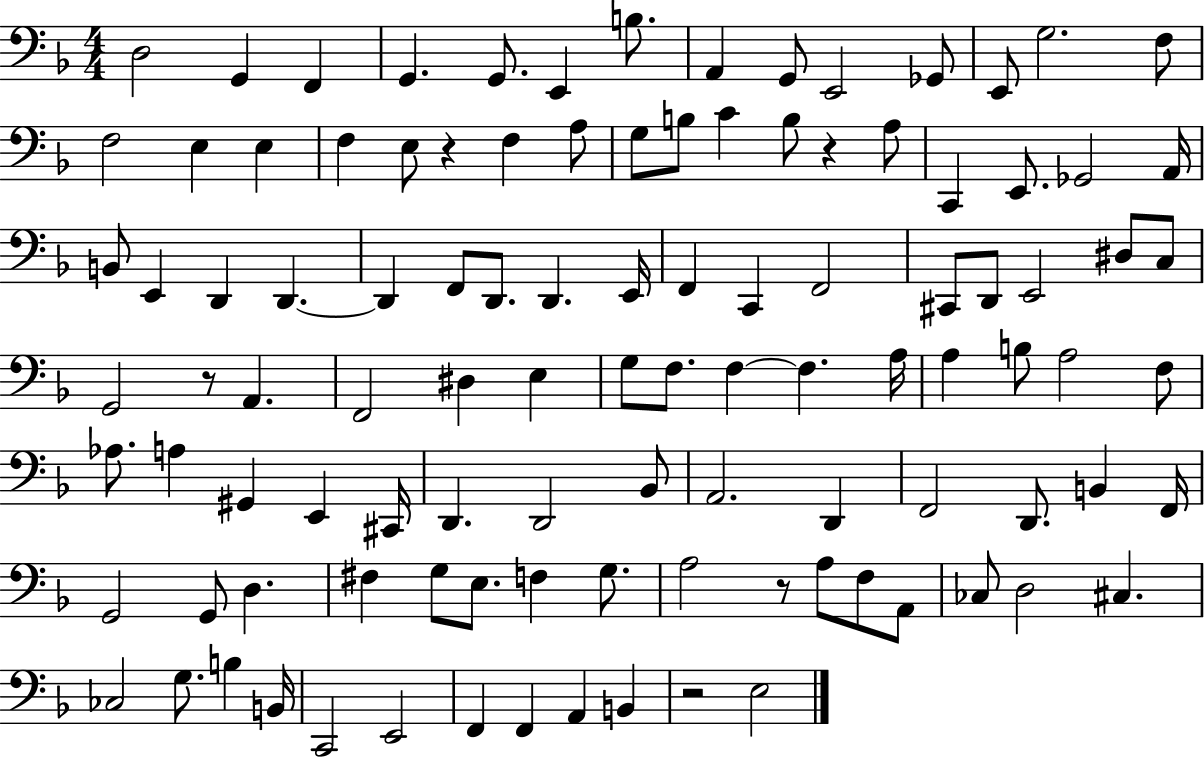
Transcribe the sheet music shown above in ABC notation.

X:1
T:
M:4/4
L:1/8
K:F clef=bass
D,4 G,,2 F,,2 | G,,3 G,,3/2 E,,2 =B,3/2 | A,,2 G,, E,,4 _G,, | E,, G,6 F, |
F,4 E,2 E,2 | F,2 E, z2 F,2 A, | G, =B, C2 =B, z2 A, | C,,2 E,,3/2 _G,,4 A,,/2 |
=B,, E,,2 D,,2 D,,3- | D,,2 F,, D,,3/2 D,,3 E,,/2 | F,,2 C,,2 F,,4 | ^C,, D,, E,,4 ^D, =C, |
G,,4 z A,,3 | F,,4 ^D,2 E,2 | G, F,3/2 F,2- F,3 A,/2 | A,2 =B, A,4 F, |
_A,3/2 =A,2 ^G,,2 E,,2 ^C,,/2 | D,,3 D,,4 B,, | A,,6 D,,2 | F,,4 D,,3/2 =B,,2 F,,/2 |
G,,4 G,, D,3 | ^F,2 G, E,3/2 =F,2 G,3/2 | A,4 z A, F, A,, | _C, D,4 ^C,3 |
_C,4 G,3/2 =B,2 =B,,/2 | C,,4 E,,4 | F,,2 F,,2 A,,2 =B,,2 | z4 E,4 |]